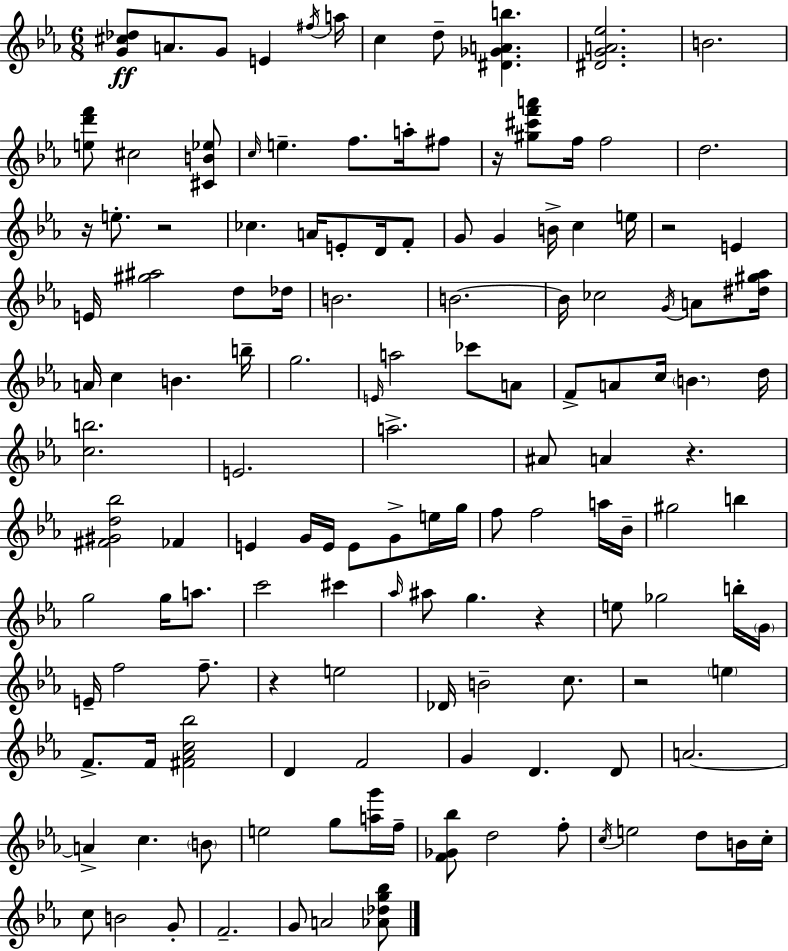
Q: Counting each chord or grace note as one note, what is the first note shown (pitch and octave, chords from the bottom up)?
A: [G4,C#5,Db5]